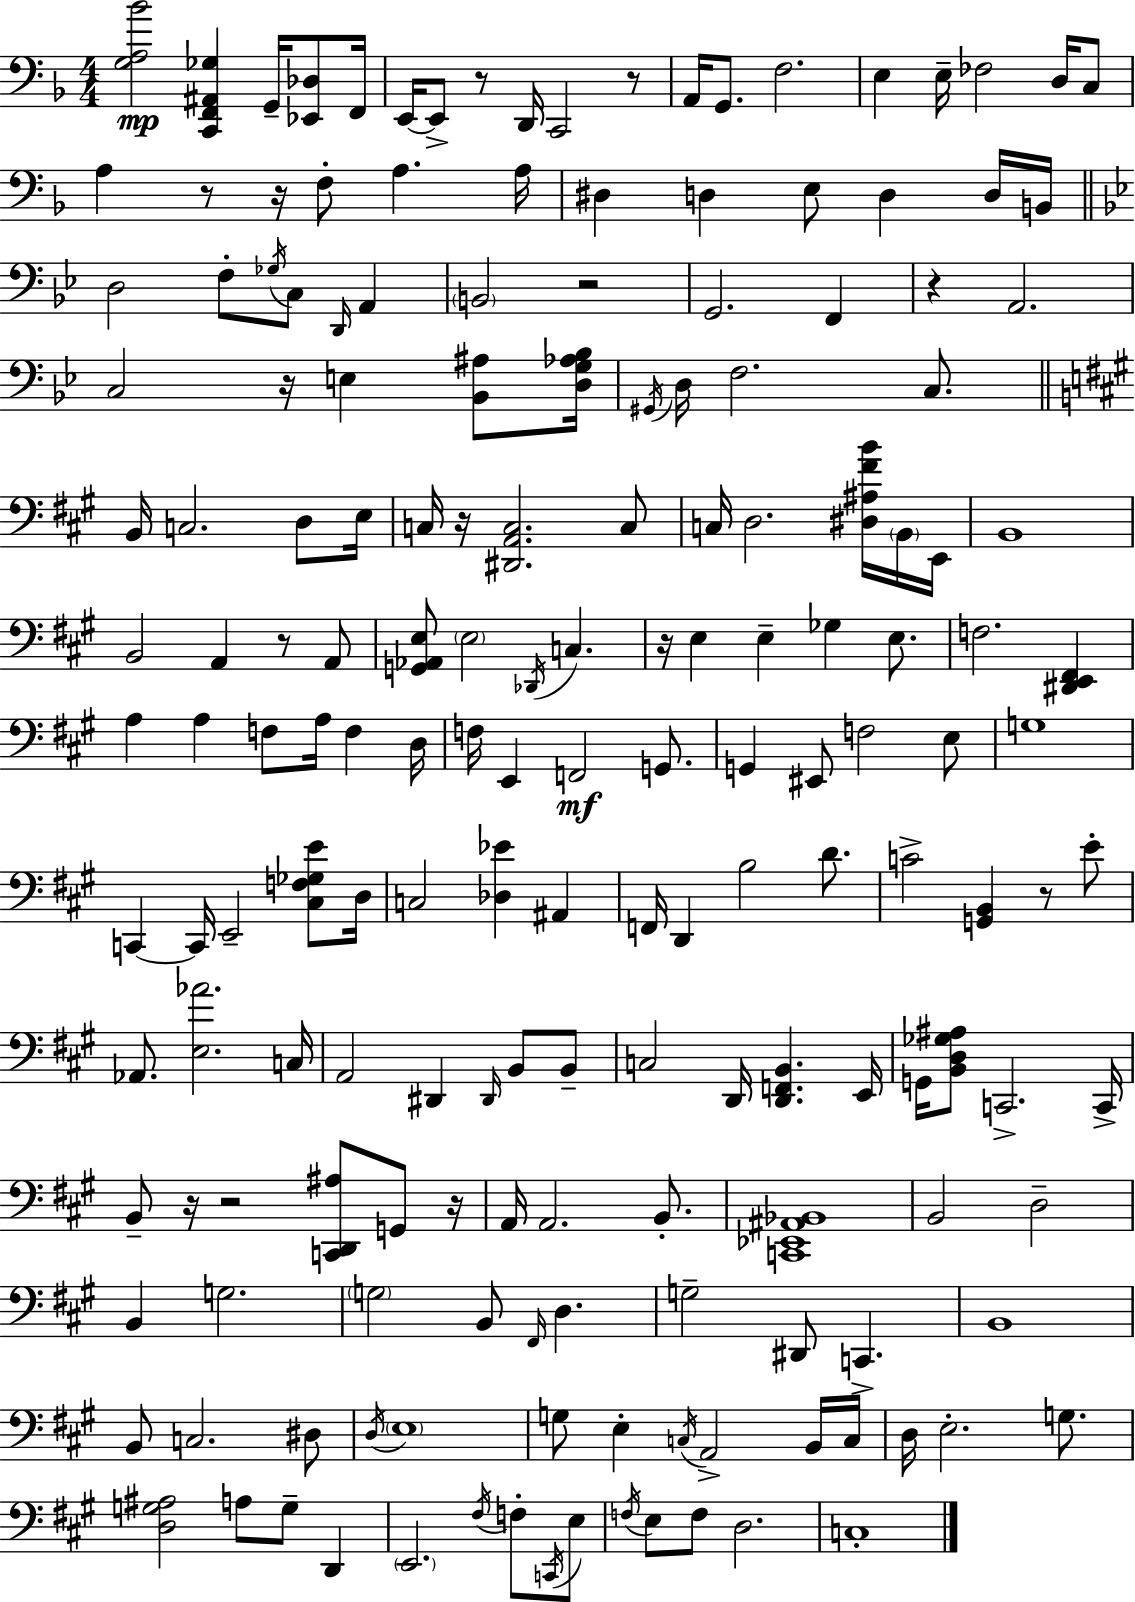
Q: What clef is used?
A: bass